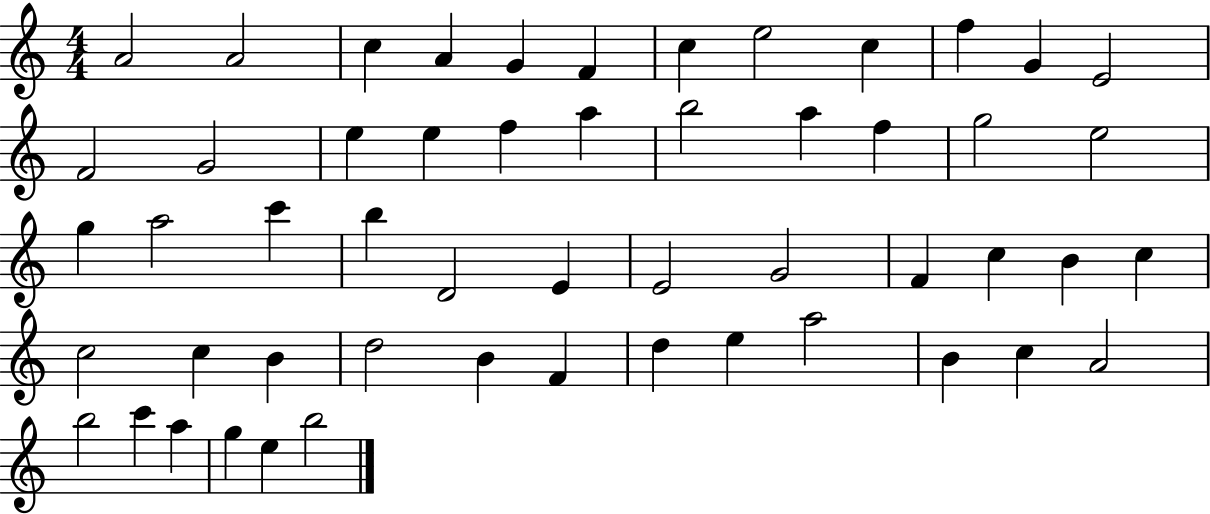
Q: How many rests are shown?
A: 0